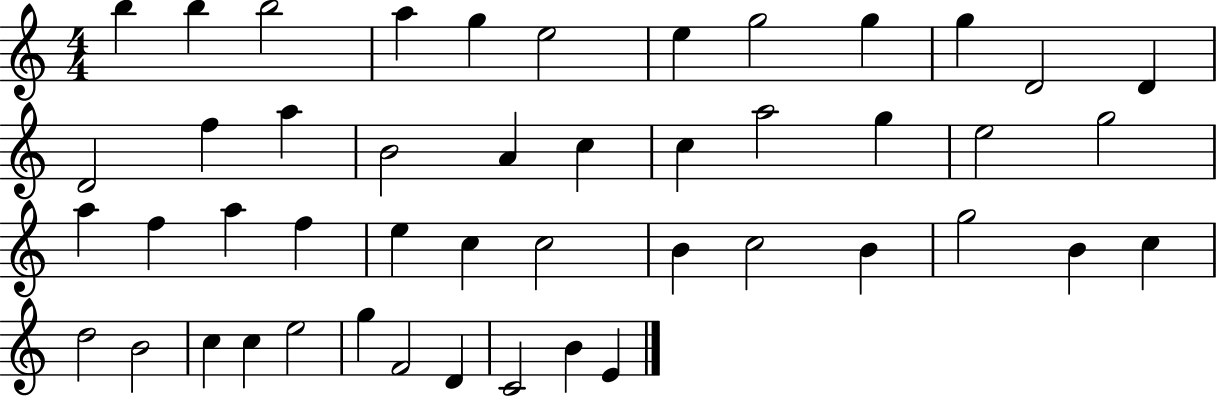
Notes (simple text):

B5/q B5/q B5/h A5/q G5/q E5/h E5/q G5/h G5/q G5/q D4/h D4/q D4/h F5/q A5/q B4/h A4/q C5/q C5/q A5/h G5/q E5/h G5/h A5/q F5/q A5/q F5/q E5/q C5/q C5/h B4/q C5/h B4/q G5/h B4/q C5/q D5/h B4/h C5/q C5/q E5/h G5/q F4/h D4/q C4/h B4/q E4/q